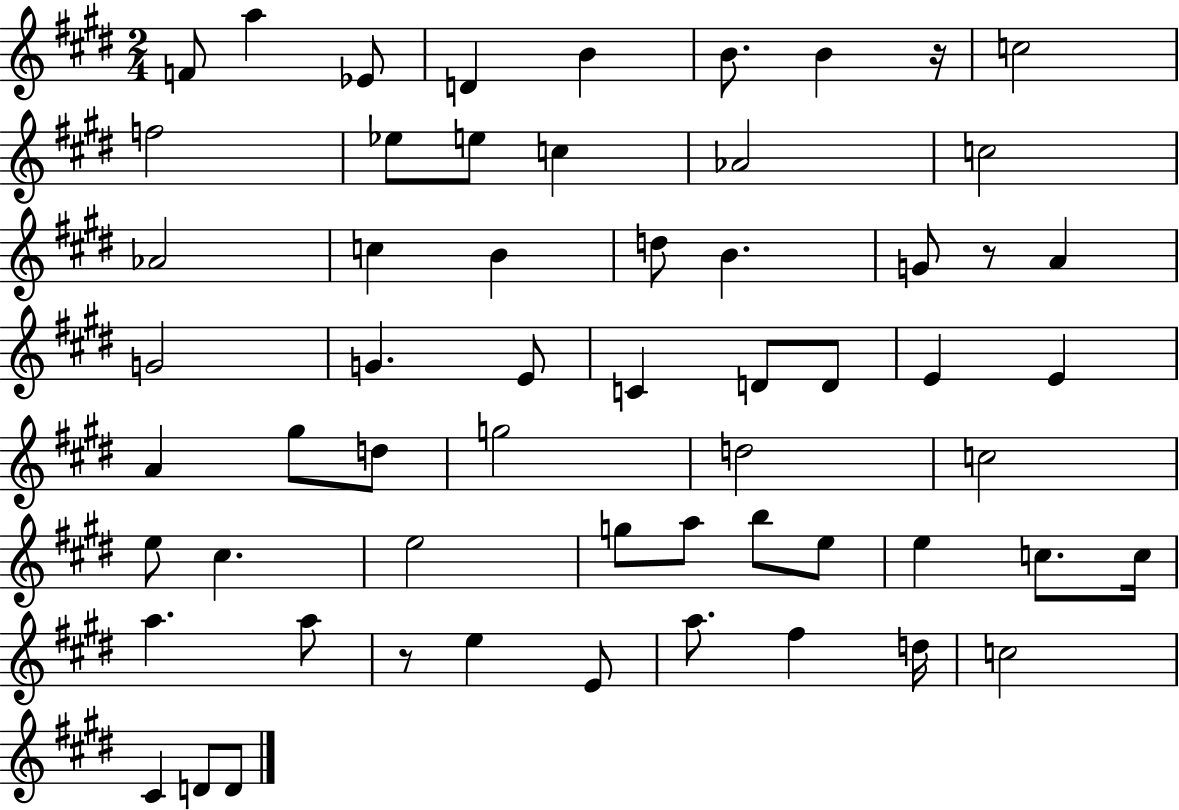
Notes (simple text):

F4/e A5/q Eb4/e D4/q B4/q B4/e. B4/q R/s C5/h F5/h Eb5/e E5/e C5/q Ab4/h C5/h Ab4/h C5/q B4/q D5/e B4/q. G4/e R/e A4/q G4/h G4/q. E4/e C4/q D4/e D4/e E4/q E4/q A4/q G#5/e D5/e G5/h D5/h C5/h E5/e C#5/q. E5/h G5/e A5/e B5/e E5/e E5/q C5/e. C5/s A5/q. A5/e R/e E5/q E4/e A5/e. F#5/q D5/s C5/h C#4/q D4/e D4/e